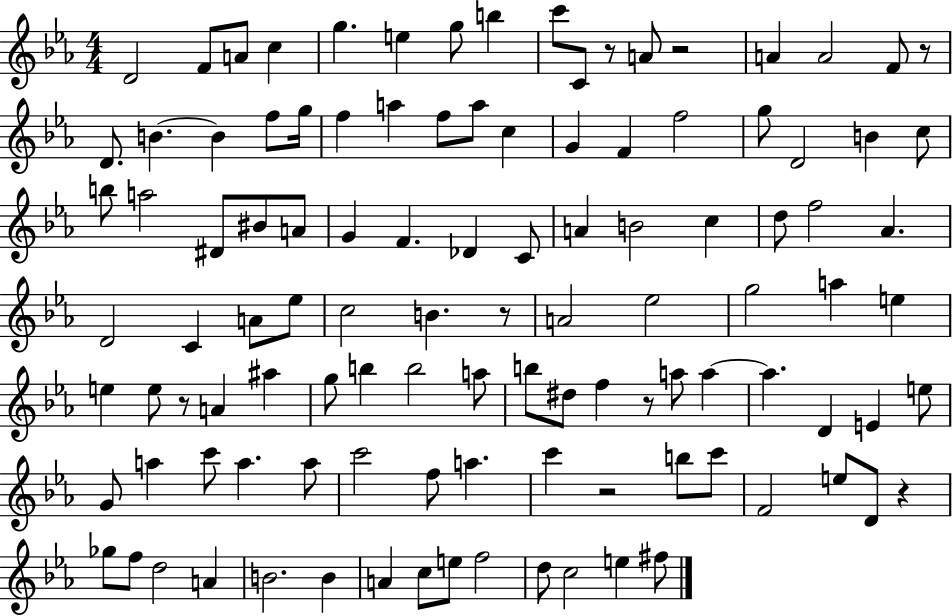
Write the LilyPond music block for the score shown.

{
  \clef treble
  \numericTimeSignature
  \time 4/4
  \key ees \major
  d'2 f'8 a'8 c''4 | g''4. e''4 g''8 b''4 | c'''8 c'8 r8 a'8 r2 | a'4 a'2 f'8 r8 | \break d'8. b'4.~ b'4 f''8 g''16 | f''4 a''4 f''8 a''8 c''4 | g'4 f'4 f''2 | g''8 d'2 b'4 c''8 | \break b''8 a''2 dis'8 bis'8 a'8 | g'4 f'4. des'4 c'8 | a'4 b'2 c''4 | d''8 f''2 aes'4. | \break d'2 c'4 a'8 ees''8 | c''2 b'4. r8 | a'2 ees''2 | g''2 a''4 e''4 | \break e''4 e''8 r8 a'4 ais''4 | g''8 b''4 b''2 a''8 | b''8 dis''8 f''4 r8 a''8 a''4~ | a''4. d'4 e'4 e''8 | \break g'8 a''4 c'''8 a''4. a''8 | c'''2 f''8 a''4. | c'''4 r2 b''8 c'''8 | f'2 e''8 d'8 r4 | \break ges''8 f''8 d''2 a'4 | b'2. b'4 | a'4 c''8 e''8 f''2 | d''8 c''2 e''4 fis''8 | \break \bar "|."
}